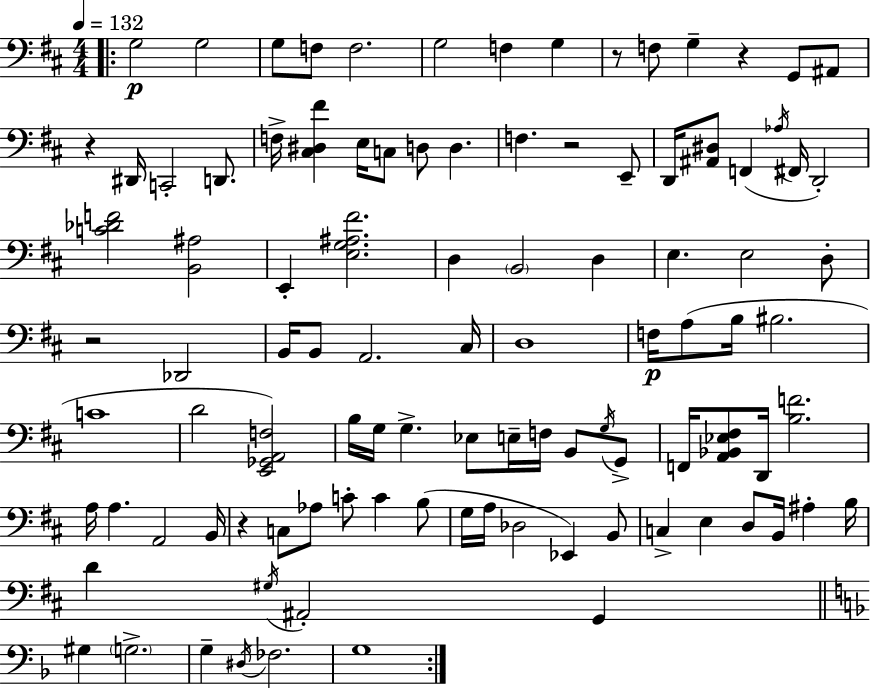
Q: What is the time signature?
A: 4/4